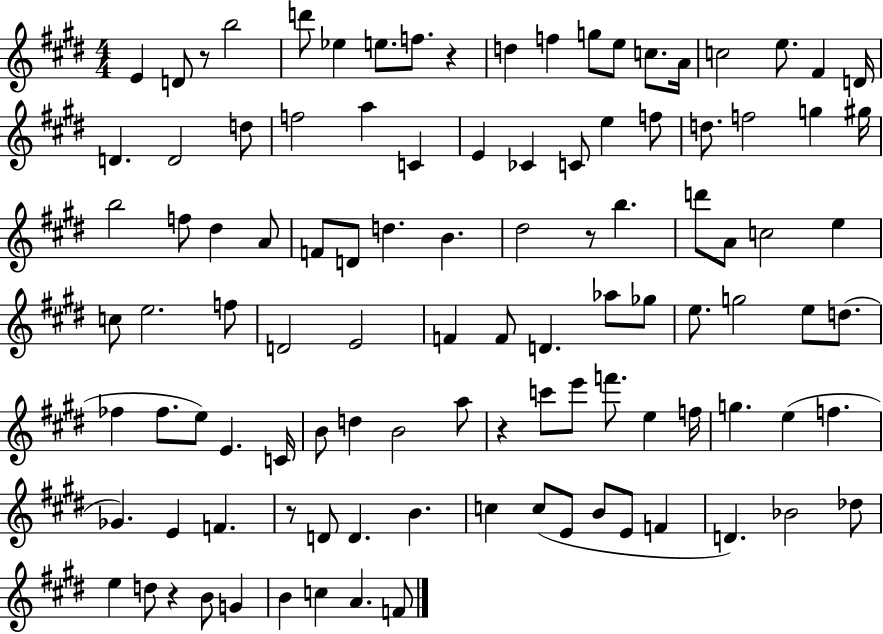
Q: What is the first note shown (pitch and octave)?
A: E4